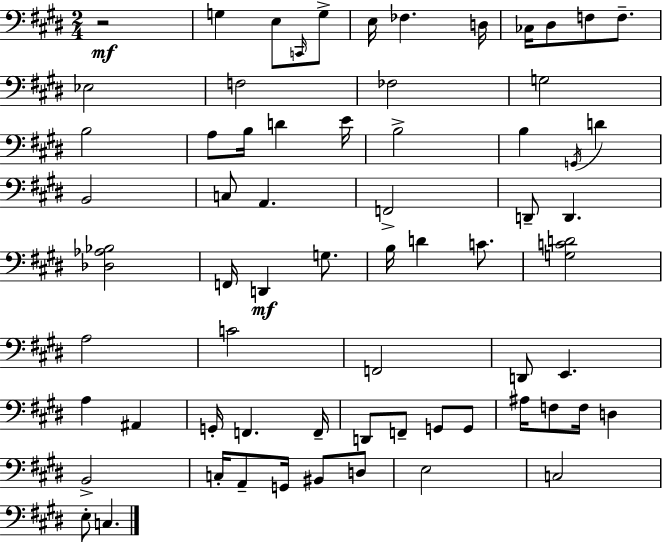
R/h G3/q E3/e {C2/s} G3/e E3/s Fb3/q. D3/s Cb3/s D#3/e F3/e F3/e. Eb3/h F3/h Fb3/h G3/h B3/h A3/e B3/s D4/q E4/s B3/h B3/q {G2/s} D4/q B2/h C3/e A2/q. F2/h D2/e D2/q. [Db3,Ab3,Bb3]/h F2/s D2/q G3/e. B3/s D4/q C4/e. [G3,C4,D4]/h A3/h C4/h F2/h D2/e E2/q. A3/q A#2/q G2/s F2/q. F2/s D2/e F2/e G2/e G2/e A#3/s F3/e F3/s D3/q B2/h C3/s A2/e G2/s B#2/e D3/e E3/h C3/h E3/e C3/q.